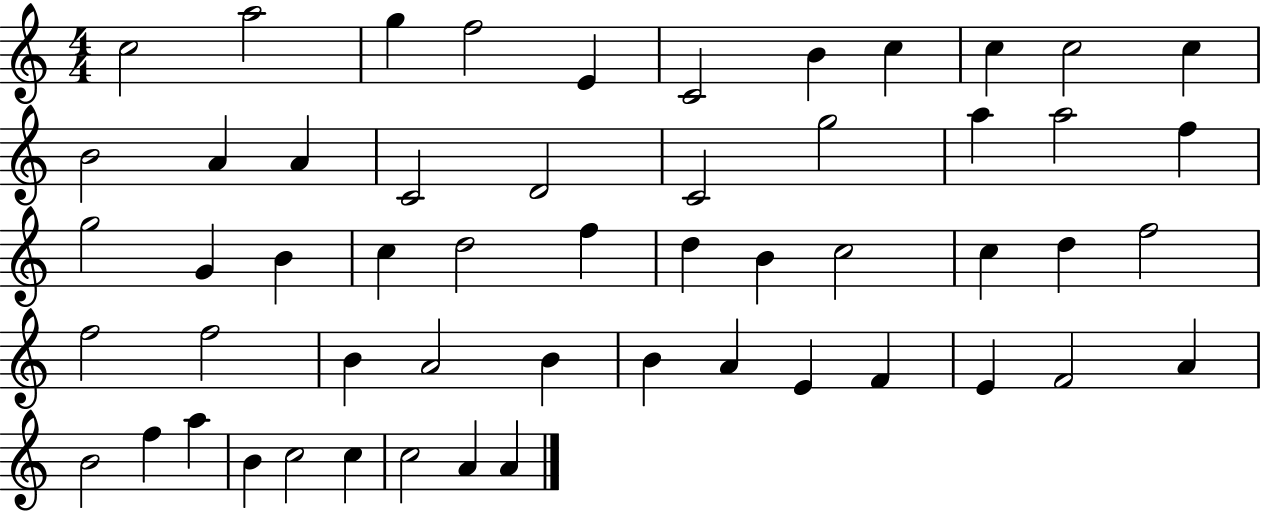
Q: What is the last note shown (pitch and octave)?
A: A4